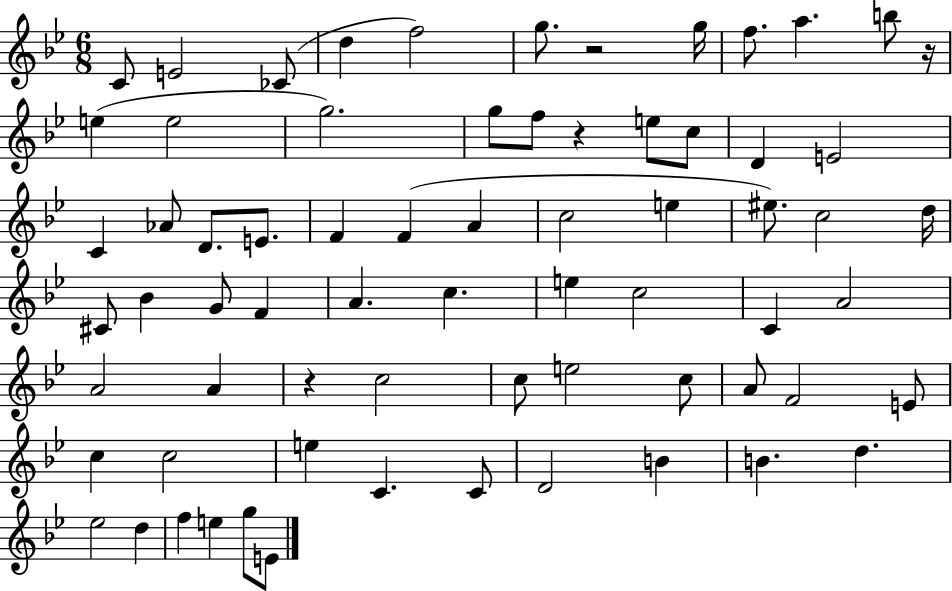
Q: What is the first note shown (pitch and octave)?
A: C4